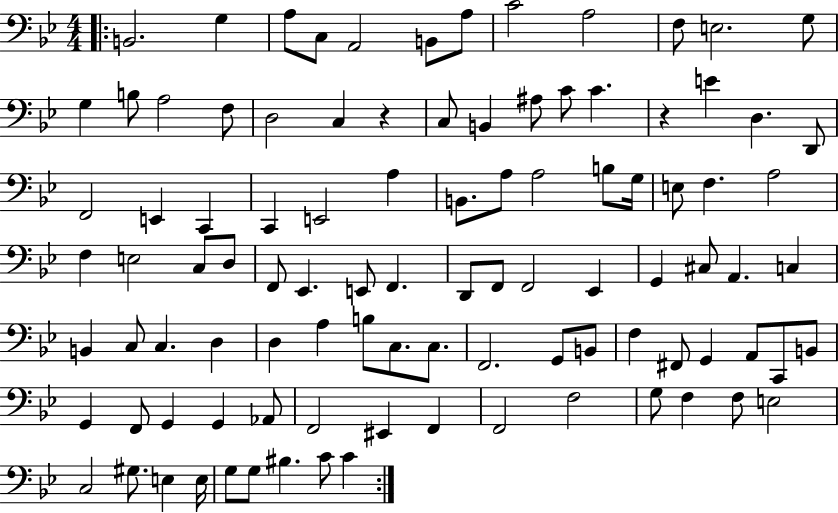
B2/h. G3/q A3/e C3/e A2/h B2/e A3/e C4/h A3/h F3/e E3/h. G3/e G3/q B3/e A3/h F3/e D3/h C3/q R/q C3/e B2/q A#3/e C4/e C4/q. R/q E4/q D3/q. D2/e F2/h E2/q C2/q C2/q E2/h A3/q B2/e. A3/e A3/h B3/e G3/s E3/e F3/q. A3/h F3/q E3/h C3/e D3/e F2/e Eb2/q. E2/e F2/q. D2/e F2/e F2/h Eb2/q G2/q C#3/e A2/q. C3/q B2/q C3/e C3/q. D3/q D3/q A3/q B3/e C3/e. C3/e. F2/h. G2/e B2/e F3/q F#2/e G2/q A2/e C2/e B2/e G2/q F2/e G2/q G2/q Ab2/e F2/h E#2/q F2/q F2/h F3/h G3/e F3/q F3/e E3/h C3/h G#3/e. E3/q E3/s G3/e G3/e B#3/q. C4/e C4/q